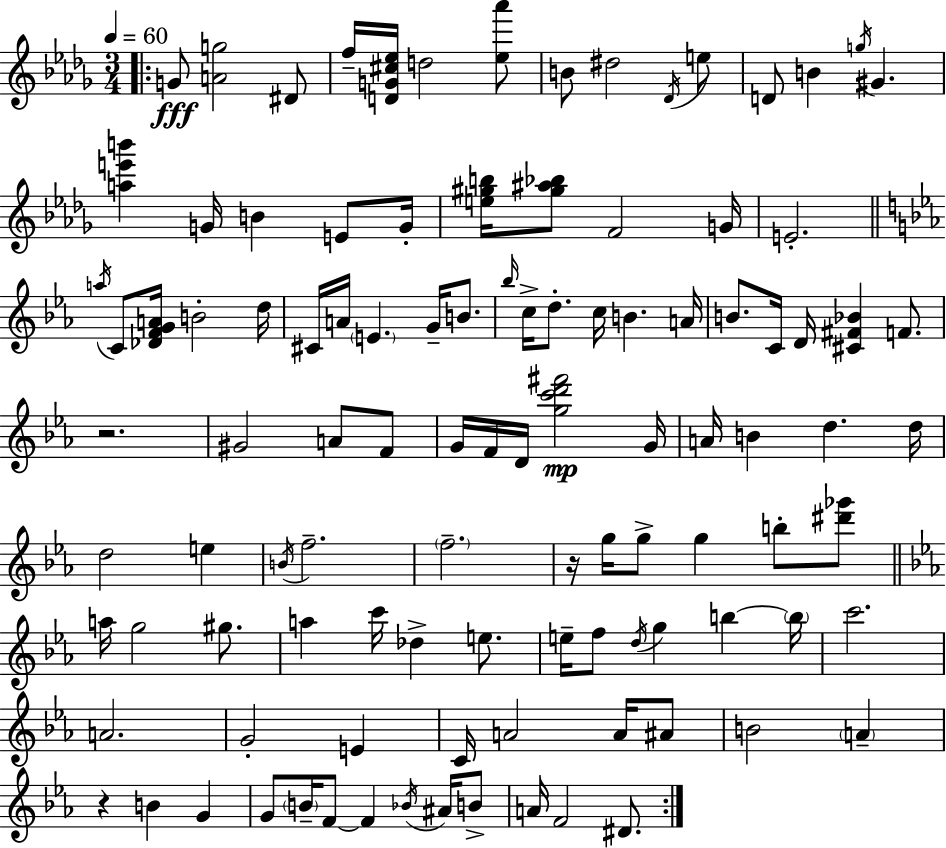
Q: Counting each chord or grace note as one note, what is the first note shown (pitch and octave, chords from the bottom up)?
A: G4